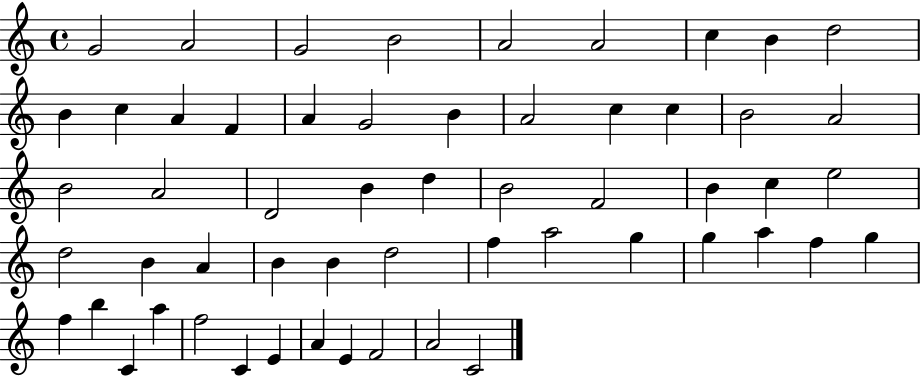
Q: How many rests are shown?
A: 0